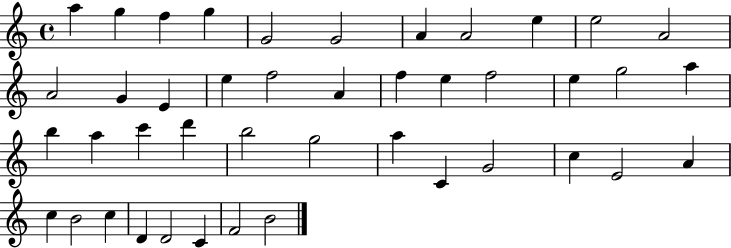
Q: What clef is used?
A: treble